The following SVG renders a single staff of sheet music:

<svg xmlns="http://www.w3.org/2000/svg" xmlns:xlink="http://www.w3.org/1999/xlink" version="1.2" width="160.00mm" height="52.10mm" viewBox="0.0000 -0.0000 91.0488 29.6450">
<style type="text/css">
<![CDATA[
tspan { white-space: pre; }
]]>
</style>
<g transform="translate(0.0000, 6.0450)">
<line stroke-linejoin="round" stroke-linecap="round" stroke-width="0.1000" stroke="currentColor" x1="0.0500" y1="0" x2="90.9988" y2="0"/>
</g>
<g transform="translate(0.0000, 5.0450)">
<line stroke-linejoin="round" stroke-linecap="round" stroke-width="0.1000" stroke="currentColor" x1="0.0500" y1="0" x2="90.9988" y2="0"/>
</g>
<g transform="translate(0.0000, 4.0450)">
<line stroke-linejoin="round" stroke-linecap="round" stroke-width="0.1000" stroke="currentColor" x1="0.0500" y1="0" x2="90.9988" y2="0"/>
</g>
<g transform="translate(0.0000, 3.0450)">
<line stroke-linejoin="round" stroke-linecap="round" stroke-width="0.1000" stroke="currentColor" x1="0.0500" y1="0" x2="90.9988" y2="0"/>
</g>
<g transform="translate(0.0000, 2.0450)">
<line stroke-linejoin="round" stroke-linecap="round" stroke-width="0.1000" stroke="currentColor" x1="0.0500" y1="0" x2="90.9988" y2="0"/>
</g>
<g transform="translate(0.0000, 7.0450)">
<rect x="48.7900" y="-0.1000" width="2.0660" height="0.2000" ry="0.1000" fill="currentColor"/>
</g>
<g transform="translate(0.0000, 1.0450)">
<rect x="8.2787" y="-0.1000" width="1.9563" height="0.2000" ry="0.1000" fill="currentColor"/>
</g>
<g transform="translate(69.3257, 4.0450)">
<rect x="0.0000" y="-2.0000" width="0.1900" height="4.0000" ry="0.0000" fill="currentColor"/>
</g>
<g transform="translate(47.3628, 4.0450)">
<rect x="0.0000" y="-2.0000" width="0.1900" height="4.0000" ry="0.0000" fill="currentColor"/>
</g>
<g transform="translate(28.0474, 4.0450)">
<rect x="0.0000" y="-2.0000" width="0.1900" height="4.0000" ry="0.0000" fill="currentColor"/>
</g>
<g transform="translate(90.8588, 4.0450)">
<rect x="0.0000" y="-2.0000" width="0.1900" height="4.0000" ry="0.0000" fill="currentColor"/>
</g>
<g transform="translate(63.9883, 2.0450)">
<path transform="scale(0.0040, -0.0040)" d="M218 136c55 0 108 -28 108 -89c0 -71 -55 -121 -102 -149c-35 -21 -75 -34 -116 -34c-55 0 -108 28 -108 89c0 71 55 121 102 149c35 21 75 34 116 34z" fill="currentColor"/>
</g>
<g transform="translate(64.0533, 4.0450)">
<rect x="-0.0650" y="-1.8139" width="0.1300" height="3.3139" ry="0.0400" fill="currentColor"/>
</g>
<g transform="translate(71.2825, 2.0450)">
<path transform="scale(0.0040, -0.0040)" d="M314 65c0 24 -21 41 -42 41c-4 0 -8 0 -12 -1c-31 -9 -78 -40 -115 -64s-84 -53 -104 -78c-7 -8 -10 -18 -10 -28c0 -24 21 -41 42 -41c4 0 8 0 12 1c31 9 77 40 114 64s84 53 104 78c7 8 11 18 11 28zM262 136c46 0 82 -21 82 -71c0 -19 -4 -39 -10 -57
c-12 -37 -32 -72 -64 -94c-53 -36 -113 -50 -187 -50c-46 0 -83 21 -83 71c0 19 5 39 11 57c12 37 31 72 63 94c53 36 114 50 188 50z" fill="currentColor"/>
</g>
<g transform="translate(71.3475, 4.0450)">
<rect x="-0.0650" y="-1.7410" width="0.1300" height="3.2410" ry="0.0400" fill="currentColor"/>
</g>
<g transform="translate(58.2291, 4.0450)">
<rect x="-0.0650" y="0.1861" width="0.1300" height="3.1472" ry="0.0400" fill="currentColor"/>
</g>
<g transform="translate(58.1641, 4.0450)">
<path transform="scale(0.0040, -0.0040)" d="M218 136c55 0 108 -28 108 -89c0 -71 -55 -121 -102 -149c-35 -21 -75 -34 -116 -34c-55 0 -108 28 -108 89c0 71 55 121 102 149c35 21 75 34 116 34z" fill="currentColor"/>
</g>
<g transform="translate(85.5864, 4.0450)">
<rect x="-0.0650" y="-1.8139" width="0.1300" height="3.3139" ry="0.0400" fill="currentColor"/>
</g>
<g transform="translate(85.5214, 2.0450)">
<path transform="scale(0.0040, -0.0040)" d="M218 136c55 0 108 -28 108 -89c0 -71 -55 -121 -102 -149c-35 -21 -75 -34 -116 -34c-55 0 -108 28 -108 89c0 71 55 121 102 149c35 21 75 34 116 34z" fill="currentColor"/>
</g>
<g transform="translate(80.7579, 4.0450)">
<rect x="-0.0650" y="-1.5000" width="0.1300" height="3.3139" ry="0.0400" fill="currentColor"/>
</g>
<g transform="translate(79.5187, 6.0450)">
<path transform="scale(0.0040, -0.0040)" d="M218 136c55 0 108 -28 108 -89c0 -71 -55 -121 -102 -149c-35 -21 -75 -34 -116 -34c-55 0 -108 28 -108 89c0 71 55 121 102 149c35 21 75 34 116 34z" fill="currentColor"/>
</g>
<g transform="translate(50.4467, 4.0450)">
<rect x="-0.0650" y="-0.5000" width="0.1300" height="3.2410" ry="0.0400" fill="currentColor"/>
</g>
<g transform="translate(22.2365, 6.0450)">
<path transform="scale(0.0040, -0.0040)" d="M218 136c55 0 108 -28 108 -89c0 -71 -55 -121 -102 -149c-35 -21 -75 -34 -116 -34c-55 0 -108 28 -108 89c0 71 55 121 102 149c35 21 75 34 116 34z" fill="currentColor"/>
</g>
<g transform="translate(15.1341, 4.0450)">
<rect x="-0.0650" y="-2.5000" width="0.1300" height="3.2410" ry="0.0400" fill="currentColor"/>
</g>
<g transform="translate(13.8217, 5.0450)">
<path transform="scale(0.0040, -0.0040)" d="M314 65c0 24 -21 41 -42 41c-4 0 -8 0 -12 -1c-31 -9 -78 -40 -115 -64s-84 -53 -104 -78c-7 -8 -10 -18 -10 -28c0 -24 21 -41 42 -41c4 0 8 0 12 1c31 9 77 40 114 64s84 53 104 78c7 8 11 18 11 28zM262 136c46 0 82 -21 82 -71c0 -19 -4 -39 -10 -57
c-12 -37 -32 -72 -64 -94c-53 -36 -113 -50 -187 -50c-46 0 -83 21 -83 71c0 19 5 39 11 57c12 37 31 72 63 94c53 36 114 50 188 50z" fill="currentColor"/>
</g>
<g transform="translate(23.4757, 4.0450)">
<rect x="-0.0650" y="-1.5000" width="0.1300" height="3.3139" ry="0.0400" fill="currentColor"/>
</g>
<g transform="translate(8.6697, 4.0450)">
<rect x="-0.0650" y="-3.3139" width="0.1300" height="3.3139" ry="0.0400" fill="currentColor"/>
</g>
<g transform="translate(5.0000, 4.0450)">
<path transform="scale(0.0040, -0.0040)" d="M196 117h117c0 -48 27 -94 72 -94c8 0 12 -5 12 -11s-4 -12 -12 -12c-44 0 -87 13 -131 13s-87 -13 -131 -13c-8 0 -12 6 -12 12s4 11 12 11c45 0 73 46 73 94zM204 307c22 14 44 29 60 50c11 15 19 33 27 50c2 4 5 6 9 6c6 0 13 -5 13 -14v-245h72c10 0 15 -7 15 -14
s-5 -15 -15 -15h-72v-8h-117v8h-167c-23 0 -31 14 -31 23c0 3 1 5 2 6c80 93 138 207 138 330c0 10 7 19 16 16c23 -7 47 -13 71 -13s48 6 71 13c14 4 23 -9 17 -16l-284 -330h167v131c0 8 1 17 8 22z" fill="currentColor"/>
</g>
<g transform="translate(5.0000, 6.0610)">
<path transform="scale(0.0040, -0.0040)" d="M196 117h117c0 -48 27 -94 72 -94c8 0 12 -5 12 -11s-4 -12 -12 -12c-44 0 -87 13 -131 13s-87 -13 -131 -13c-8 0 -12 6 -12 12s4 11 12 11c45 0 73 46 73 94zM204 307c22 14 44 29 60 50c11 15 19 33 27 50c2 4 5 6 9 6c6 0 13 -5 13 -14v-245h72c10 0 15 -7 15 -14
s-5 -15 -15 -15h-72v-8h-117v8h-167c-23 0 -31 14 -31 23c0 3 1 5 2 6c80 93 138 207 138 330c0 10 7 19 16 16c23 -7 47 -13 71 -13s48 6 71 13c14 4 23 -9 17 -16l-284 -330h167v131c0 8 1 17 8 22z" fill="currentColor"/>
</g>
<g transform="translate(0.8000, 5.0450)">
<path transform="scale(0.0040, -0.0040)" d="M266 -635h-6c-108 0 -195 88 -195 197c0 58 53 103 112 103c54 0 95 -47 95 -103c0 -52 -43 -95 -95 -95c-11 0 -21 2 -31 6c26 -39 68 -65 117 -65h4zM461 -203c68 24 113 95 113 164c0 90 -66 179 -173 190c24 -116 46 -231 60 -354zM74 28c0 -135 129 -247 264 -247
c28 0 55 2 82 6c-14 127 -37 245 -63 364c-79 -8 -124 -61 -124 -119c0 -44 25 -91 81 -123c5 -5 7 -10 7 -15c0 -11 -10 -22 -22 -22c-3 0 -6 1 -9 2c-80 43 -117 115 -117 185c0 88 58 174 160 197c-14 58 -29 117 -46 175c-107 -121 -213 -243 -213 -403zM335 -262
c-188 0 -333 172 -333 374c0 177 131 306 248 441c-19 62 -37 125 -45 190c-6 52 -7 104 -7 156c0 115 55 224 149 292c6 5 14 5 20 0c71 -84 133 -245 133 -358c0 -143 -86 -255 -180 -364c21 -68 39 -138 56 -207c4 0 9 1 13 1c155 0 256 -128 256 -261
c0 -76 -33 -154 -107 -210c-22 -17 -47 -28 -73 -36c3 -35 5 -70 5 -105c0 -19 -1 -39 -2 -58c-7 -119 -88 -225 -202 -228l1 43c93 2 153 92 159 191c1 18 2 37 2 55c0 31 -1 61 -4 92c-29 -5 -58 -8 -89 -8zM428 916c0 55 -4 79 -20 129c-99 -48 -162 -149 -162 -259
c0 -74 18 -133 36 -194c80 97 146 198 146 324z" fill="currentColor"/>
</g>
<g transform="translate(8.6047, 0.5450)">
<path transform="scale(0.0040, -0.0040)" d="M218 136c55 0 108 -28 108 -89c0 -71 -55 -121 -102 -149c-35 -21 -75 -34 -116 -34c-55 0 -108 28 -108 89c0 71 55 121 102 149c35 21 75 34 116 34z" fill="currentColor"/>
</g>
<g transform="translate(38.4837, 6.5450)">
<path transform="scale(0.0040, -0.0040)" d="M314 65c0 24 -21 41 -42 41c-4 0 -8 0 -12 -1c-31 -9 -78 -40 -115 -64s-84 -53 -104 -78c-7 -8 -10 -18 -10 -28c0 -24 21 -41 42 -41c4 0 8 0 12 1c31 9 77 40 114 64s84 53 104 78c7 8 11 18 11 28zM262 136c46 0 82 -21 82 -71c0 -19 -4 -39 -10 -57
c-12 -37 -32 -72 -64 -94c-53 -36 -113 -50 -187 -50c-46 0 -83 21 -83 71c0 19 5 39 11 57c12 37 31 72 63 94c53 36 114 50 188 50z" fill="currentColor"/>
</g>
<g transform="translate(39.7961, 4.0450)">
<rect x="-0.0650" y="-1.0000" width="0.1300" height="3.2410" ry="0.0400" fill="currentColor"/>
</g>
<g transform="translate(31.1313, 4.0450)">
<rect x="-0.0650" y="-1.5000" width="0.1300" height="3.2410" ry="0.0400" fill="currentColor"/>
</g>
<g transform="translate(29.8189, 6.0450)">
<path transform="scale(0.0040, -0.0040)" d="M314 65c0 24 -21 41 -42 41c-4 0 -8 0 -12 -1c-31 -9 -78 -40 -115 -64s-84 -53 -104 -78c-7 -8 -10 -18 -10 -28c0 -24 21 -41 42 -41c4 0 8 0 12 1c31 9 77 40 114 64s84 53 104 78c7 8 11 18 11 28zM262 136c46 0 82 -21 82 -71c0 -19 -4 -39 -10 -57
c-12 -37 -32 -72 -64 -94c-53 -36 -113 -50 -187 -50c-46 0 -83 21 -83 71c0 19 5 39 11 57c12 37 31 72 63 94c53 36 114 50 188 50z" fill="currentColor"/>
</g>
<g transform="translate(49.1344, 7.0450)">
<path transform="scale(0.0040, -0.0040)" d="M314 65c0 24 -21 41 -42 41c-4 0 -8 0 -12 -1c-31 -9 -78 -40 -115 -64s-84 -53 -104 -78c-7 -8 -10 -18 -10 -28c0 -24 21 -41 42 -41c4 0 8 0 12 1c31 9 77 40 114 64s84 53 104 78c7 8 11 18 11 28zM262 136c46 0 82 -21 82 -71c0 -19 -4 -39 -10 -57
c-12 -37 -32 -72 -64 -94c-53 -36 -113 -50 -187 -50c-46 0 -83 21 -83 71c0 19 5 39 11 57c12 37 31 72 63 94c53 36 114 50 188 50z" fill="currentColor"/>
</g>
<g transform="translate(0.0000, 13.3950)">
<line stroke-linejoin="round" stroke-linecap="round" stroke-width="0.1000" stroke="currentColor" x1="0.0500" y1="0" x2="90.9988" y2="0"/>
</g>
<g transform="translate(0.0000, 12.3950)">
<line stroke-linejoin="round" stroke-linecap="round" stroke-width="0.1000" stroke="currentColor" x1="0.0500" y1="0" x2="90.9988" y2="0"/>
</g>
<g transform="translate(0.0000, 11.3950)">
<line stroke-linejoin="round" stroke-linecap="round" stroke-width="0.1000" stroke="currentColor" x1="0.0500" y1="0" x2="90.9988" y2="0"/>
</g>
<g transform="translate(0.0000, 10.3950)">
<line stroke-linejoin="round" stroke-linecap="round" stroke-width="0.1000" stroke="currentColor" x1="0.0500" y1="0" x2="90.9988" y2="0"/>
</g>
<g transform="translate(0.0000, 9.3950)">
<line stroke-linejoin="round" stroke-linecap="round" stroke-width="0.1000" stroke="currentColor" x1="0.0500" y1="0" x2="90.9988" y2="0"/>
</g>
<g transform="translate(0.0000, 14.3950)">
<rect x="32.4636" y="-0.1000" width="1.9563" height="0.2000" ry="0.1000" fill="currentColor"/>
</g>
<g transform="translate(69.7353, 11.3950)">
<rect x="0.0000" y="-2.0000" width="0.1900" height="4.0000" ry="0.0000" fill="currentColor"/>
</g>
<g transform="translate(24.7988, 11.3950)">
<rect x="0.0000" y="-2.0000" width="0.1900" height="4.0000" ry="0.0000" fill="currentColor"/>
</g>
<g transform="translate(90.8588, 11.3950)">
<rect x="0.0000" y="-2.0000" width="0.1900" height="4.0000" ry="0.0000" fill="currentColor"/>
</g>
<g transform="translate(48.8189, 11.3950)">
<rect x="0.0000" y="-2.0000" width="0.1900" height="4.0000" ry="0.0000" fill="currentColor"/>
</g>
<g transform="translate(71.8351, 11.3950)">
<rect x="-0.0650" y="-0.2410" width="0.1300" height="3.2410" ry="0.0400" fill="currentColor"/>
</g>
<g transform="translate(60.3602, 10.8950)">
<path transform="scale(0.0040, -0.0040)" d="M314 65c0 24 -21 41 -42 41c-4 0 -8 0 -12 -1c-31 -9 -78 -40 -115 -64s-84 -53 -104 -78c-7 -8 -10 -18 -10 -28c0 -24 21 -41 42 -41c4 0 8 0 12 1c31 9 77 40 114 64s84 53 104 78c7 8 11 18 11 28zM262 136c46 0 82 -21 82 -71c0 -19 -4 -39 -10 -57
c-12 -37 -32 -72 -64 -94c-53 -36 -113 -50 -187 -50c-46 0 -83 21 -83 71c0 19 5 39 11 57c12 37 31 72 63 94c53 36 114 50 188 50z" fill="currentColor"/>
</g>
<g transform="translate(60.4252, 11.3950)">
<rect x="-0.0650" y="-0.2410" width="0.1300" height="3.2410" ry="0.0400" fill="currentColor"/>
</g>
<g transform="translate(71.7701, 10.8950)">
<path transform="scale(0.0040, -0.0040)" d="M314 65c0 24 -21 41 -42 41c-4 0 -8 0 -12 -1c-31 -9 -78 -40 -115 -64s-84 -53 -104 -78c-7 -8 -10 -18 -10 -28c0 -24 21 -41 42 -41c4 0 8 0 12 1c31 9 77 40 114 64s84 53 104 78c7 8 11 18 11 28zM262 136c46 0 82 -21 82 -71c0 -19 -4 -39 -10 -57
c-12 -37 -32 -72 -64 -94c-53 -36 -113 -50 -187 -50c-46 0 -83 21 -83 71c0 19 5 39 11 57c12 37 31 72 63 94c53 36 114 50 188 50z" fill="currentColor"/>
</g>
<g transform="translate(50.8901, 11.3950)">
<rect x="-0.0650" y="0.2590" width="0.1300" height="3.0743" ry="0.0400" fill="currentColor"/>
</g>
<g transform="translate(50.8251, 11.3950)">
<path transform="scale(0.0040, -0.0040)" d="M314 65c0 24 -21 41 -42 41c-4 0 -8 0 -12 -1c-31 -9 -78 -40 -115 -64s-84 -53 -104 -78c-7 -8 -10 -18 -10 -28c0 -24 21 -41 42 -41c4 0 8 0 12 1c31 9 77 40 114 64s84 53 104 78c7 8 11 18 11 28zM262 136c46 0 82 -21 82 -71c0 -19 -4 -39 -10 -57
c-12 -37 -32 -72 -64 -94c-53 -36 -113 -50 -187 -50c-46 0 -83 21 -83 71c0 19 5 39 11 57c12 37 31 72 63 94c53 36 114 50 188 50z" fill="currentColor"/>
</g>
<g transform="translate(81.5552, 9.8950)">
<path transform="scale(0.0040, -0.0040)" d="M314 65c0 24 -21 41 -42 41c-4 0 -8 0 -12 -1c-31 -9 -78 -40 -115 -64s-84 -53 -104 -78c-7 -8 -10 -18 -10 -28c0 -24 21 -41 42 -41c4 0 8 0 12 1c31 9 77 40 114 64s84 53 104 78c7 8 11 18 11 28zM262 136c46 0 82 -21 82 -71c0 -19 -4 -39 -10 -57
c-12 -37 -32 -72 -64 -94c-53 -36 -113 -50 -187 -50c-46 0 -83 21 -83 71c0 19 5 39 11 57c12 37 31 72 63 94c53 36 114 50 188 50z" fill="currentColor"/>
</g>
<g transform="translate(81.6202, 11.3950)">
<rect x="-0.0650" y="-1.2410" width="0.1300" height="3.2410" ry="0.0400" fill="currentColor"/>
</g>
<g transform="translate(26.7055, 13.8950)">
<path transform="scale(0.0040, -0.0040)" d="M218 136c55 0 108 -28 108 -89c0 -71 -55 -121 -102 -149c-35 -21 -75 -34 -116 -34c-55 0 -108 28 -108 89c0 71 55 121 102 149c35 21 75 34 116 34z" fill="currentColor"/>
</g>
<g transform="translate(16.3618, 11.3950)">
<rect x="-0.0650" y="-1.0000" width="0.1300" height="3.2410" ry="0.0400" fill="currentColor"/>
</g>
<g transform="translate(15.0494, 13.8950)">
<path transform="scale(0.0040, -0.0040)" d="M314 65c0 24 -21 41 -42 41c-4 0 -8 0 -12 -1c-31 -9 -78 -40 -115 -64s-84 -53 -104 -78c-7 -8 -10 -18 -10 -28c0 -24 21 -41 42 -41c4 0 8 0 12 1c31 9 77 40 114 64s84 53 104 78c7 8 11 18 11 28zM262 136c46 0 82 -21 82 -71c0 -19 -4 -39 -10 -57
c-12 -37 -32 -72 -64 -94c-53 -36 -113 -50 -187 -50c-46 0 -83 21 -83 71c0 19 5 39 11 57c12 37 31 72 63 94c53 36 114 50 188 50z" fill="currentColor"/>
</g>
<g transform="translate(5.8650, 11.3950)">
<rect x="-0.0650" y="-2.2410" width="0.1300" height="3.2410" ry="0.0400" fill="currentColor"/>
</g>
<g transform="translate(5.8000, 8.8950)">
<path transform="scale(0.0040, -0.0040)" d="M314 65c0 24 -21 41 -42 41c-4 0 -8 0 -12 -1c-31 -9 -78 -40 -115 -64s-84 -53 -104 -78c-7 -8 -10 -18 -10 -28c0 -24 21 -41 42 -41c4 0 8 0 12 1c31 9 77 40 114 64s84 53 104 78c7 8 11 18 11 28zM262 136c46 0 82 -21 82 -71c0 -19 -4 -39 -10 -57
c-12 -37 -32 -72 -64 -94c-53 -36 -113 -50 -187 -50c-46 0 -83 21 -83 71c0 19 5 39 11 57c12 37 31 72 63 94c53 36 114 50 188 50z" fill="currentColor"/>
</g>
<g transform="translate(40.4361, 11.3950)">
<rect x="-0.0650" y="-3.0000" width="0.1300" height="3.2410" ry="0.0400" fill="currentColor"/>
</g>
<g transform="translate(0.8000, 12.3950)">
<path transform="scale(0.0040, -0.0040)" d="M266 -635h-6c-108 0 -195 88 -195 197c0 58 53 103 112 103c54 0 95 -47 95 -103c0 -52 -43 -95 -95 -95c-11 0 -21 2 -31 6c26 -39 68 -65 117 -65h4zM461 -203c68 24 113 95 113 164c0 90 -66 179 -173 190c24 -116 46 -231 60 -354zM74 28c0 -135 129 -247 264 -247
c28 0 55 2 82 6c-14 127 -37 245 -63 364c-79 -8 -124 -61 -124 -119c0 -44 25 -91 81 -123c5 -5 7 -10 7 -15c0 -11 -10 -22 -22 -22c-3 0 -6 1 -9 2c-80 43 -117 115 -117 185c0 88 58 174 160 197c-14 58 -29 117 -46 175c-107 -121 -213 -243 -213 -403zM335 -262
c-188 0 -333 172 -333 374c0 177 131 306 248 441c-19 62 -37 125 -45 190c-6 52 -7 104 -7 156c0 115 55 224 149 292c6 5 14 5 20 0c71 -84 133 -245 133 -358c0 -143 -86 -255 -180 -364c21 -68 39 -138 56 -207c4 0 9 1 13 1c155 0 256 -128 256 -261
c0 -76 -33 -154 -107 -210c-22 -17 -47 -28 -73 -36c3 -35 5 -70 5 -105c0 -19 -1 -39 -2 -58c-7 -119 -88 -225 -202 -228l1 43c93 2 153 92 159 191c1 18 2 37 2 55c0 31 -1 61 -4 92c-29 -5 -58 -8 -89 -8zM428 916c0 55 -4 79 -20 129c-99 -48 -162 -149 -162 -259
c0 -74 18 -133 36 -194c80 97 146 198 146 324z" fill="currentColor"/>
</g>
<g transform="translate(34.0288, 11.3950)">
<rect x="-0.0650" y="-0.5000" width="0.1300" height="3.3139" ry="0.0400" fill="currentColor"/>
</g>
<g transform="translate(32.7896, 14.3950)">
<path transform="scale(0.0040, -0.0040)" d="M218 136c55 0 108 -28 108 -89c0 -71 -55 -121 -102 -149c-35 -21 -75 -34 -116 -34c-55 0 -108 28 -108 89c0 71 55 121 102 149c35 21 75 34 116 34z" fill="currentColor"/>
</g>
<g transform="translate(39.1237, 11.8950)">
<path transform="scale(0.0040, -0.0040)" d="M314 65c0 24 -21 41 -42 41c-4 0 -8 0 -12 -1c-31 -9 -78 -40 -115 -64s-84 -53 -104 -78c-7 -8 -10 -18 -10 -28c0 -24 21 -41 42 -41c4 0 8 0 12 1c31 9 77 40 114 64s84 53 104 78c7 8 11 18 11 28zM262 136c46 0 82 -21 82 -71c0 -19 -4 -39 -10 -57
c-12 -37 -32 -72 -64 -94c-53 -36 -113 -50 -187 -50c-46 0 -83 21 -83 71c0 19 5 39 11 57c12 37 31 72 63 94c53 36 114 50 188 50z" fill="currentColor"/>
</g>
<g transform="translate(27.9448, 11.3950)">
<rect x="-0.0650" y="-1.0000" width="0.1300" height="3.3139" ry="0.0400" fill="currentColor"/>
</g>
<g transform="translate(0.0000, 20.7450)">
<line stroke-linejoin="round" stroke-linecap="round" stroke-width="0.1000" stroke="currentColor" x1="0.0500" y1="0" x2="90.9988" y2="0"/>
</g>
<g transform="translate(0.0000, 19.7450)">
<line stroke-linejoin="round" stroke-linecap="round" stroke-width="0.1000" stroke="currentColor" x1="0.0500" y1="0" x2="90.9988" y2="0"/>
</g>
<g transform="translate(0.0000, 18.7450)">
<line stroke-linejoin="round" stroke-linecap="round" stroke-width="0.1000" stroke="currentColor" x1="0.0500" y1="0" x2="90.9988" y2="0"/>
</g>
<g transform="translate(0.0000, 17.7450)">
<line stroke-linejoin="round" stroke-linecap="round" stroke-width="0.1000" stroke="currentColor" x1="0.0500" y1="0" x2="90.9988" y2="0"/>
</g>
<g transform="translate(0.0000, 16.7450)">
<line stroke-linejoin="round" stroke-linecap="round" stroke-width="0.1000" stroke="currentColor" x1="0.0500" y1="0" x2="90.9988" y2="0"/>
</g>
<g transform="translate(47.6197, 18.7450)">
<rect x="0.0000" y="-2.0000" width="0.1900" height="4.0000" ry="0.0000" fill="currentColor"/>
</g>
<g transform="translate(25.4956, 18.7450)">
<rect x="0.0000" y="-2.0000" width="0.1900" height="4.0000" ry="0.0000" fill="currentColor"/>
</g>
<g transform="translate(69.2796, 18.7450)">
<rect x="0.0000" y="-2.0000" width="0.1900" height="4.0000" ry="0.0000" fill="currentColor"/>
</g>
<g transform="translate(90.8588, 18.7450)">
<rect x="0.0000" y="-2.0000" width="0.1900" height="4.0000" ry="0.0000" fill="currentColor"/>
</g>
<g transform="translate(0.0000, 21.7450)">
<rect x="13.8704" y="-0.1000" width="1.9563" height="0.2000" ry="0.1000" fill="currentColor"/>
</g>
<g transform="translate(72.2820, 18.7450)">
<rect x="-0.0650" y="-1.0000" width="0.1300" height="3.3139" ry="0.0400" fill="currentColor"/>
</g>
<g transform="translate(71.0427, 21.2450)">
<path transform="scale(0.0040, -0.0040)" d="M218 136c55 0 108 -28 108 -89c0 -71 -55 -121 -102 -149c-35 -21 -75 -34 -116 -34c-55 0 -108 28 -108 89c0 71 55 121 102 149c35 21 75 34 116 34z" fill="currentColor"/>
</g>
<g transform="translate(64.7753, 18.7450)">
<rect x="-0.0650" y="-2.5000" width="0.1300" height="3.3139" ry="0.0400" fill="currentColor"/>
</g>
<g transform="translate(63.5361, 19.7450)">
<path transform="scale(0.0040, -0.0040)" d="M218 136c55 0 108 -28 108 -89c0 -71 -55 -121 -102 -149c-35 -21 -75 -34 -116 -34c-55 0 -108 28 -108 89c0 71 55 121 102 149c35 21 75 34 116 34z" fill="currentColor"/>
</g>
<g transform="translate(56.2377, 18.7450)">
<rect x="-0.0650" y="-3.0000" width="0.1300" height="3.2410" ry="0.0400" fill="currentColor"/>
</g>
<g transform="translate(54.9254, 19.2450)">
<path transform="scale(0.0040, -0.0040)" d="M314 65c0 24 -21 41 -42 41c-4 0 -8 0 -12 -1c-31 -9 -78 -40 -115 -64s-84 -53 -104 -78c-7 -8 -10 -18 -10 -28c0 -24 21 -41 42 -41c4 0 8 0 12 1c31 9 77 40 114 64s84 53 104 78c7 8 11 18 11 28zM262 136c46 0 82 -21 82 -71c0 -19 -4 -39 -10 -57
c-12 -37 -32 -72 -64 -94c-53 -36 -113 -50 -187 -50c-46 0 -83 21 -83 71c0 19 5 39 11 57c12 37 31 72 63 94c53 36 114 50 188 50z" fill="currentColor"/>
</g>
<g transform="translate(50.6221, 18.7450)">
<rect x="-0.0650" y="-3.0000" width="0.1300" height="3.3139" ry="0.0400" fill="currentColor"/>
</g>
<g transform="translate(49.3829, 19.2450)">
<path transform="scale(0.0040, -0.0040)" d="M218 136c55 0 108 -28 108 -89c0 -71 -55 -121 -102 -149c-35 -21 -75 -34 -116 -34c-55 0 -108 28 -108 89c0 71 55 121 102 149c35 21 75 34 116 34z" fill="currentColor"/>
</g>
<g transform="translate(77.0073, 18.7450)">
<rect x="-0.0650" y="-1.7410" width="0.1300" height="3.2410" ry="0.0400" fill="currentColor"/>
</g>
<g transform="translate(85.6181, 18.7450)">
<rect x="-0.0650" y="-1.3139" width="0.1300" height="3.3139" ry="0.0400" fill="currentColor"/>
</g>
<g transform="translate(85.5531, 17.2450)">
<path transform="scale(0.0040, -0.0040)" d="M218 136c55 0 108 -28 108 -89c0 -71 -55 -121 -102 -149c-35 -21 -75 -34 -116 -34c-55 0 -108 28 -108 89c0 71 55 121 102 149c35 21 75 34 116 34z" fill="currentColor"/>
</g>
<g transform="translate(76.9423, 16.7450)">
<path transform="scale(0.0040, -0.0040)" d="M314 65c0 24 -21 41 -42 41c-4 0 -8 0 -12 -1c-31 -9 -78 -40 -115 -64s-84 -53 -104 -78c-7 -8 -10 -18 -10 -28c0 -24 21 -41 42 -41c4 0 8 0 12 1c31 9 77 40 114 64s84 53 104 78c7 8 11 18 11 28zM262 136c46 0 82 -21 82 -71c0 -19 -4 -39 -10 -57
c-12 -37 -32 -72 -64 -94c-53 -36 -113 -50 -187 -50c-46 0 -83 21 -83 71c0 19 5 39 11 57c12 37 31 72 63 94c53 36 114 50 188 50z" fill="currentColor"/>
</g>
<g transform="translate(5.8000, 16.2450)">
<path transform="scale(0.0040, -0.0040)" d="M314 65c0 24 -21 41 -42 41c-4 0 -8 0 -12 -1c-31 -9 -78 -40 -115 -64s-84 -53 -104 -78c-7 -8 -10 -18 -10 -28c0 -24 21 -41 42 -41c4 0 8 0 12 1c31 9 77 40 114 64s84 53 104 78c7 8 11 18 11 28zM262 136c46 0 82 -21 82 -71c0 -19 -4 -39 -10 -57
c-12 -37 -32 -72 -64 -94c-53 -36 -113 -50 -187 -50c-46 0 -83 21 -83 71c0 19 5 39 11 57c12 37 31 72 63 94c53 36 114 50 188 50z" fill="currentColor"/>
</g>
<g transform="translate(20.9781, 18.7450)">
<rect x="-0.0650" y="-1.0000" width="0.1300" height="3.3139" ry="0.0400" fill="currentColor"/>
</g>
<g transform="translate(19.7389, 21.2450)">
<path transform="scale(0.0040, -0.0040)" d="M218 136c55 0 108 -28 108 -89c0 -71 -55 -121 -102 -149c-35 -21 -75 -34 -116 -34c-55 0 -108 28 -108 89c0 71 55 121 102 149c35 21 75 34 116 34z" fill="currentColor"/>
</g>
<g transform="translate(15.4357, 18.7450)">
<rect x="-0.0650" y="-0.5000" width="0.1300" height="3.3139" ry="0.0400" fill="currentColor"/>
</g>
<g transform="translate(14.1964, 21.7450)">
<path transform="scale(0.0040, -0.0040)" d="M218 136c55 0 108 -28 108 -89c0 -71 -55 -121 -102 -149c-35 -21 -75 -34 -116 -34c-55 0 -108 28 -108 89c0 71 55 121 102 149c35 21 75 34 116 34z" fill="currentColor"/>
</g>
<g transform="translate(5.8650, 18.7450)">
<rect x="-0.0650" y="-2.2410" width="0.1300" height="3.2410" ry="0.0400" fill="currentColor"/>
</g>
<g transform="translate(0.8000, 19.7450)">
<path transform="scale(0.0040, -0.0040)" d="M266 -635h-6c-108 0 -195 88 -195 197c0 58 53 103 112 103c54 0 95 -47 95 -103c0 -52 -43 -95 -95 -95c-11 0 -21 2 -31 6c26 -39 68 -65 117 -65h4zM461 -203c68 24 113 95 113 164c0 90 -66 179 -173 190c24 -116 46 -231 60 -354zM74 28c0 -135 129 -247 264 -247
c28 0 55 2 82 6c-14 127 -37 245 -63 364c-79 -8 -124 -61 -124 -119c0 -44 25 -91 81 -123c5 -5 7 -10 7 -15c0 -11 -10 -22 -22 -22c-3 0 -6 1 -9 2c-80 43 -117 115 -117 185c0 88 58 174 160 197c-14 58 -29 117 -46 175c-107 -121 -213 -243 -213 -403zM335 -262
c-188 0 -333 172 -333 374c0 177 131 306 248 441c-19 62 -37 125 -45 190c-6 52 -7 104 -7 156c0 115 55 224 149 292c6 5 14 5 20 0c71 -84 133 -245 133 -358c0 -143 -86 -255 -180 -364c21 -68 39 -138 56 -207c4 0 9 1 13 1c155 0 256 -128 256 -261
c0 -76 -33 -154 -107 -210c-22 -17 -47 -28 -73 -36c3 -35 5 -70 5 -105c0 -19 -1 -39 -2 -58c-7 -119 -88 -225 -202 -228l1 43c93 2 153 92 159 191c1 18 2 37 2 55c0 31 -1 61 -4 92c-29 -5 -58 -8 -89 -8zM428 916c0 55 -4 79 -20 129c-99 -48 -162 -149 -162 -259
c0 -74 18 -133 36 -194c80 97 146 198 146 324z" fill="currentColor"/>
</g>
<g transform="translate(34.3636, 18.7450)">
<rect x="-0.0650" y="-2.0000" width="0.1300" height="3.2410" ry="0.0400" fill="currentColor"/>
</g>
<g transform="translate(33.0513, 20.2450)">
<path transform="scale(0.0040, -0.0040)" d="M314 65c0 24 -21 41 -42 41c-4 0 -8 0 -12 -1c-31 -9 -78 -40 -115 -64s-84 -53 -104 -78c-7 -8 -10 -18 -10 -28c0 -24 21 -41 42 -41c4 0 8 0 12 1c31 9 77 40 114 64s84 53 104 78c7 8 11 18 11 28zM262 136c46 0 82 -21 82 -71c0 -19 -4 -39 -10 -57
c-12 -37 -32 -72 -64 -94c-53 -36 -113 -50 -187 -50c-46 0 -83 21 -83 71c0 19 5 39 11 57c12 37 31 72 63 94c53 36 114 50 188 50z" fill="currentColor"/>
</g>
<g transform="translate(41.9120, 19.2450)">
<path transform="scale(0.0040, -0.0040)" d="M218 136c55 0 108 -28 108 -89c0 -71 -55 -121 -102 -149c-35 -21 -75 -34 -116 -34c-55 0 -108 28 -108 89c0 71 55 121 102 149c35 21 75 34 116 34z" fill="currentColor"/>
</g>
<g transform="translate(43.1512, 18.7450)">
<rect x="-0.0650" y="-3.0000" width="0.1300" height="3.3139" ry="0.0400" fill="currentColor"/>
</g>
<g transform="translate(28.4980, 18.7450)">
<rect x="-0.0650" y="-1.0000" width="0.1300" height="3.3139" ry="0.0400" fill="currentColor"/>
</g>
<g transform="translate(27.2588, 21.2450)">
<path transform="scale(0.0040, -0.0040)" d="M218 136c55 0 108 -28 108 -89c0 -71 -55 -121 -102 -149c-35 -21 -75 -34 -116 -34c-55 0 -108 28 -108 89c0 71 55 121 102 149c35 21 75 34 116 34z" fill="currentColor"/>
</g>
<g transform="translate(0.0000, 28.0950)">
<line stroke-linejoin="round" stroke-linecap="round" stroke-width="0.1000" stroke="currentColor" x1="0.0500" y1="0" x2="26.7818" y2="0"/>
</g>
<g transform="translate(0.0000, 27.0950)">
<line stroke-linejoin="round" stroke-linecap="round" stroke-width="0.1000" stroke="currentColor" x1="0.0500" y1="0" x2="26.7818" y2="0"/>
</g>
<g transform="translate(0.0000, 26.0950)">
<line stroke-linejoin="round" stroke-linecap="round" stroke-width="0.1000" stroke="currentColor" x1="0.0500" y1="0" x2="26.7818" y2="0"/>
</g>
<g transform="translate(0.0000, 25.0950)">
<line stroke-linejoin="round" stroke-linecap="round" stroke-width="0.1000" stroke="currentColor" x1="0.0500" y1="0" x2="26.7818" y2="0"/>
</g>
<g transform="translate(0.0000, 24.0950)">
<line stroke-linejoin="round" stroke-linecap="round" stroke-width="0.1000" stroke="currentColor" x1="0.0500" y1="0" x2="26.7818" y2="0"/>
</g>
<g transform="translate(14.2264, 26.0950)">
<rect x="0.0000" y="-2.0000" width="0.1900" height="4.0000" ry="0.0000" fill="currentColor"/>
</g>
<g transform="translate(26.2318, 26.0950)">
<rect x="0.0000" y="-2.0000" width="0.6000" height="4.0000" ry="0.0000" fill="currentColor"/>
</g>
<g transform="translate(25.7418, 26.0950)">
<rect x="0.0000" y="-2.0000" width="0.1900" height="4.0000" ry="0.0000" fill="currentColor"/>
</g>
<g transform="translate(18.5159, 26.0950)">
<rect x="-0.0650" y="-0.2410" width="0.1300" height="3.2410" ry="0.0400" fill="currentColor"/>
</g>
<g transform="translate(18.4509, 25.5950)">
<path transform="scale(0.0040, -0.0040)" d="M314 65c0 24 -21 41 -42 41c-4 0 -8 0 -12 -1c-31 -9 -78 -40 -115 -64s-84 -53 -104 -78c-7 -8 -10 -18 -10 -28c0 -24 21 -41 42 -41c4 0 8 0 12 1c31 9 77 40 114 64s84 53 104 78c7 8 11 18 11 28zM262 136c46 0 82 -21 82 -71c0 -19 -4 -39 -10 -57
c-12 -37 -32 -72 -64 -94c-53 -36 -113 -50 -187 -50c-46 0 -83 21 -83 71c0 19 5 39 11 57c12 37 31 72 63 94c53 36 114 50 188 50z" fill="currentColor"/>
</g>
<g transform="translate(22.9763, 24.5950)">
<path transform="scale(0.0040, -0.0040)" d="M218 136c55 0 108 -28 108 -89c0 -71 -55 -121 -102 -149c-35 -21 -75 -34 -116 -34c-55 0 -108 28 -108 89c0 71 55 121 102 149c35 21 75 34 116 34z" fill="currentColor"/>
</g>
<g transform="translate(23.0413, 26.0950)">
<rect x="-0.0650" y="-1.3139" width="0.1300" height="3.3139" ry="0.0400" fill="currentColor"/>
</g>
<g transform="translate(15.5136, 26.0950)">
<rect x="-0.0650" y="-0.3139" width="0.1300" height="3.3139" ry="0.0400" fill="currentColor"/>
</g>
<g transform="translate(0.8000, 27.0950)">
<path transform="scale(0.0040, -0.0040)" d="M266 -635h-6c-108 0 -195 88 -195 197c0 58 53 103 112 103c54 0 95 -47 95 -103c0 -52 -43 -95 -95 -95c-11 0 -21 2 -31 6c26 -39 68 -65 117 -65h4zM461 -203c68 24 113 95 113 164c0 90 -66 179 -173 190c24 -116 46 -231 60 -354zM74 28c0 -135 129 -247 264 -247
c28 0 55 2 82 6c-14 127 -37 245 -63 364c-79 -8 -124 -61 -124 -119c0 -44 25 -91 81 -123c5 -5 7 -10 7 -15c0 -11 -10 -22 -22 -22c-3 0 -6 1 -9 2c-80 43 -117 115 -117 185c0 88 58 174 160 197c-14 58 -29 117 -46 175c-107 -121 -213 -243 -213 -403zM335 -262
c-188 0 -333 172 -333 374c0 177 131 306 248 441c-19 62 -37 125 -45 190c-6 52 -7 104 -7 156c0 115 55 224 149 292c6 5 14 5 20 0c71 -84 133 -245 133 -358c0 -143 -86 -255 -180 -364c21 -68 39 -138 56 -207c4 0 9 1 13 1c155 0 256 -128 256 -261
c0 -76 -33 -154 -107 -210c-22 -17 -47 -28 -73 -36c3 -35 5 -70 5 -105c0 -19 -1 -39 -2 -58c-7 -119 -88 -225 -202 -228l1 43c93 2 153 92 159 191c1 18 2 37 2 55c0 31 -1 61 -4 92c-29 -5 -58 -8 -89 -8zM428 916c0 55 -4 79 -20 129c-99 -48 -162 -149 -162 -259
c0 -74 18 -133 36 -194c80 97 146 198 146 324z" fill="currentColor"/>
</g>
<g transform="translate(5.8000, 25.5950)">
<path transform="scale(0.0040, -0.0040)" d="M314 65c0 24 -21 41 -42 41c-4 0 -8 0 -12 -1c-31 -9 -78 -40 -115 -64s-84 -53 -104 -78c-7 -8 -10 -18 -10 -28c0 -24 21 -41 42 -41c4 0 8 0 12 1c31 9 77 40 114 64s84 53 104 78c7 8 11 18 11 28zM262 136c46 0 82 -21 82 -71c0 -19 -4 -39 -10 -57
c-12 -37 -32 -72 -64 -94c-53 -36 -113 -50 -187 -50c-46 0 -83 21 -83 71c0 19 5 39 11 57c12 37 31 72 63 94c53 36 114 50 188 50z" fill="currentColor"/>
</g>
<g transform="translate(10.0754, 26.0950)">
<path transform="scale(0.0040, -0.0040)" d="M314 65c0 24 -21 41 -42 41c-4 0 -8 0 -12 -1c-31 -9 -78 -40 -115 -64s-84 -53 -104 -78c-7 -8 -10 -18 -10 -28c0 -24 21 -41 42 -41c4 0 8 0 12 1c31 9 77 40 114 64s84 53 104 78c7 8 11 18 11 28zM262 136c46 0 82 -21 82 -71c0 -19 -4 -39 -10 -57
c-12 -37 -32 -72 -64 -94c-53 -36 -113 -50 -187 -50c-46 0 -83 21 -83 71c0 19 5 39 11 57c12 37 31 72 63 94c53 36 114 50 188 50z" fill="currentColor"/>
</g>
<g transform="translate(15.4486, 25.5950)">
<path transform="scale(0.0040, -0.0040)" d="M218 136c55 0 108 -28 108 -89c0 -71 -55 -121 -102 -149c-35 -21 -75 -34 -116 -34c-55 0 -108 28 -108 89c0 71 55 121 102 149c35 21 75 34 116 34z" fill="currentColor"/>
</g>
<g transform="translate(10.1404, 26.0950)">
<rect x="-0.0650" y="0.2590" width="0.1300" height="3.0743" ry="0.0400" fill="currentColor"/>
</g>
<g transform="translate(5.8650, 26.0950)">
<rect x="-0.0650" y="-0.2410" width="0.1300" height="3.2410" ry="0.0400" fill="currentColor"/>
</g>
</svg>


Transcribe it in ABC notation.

X:1
T:
M:4/4
L:1/8
K:C
b2 G4 E2 | E4 D4 | C4 B2 f2 | f4 E2 f2 |
g4 D4 | D2 C2 A4 | B4 c4 | c4 e4 |
g4 C2 D2 | D2 F4 A2 | A2 A4 G2 | D2 f4 e2 |
c4 B4 | c2 c4 e2 |]